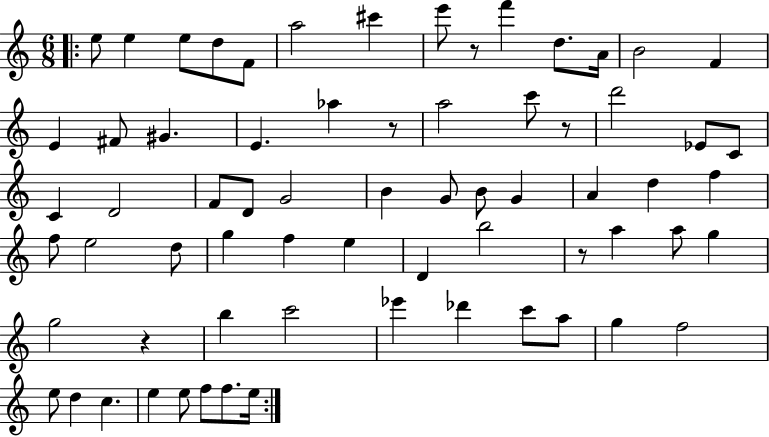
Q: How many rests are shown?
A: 5